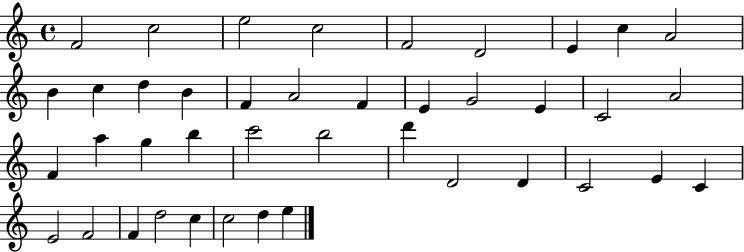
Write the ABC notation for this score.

X:1
T:
M:C
L:1/8
K:C
F4 c4 | e4 c4 | F4 D4 | E2 c2 A4 |
B2 c2 d2 B2 | F2 A4 F2 | E2 G4 E2 | C4 A4 |
F2 a2 g2 b2 | c'4 b4 | d'2 D4 D2 | C4 E2 C2 |
E4 F4 | F2 d4 c2 | c4 d2 e2 |]